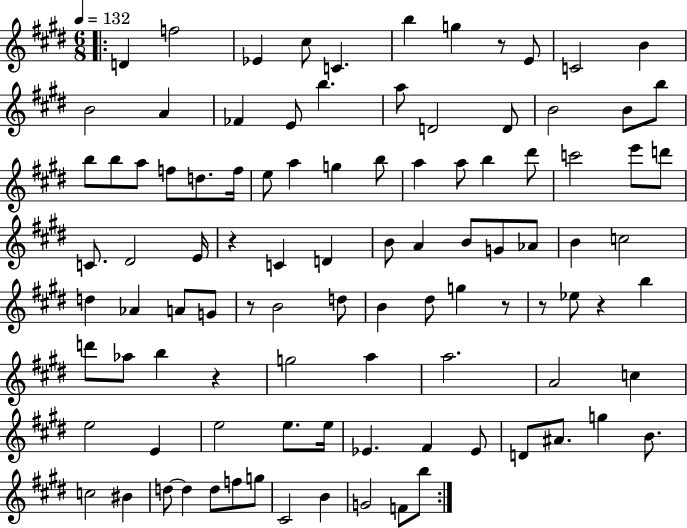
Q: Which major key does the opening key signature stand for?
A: E major